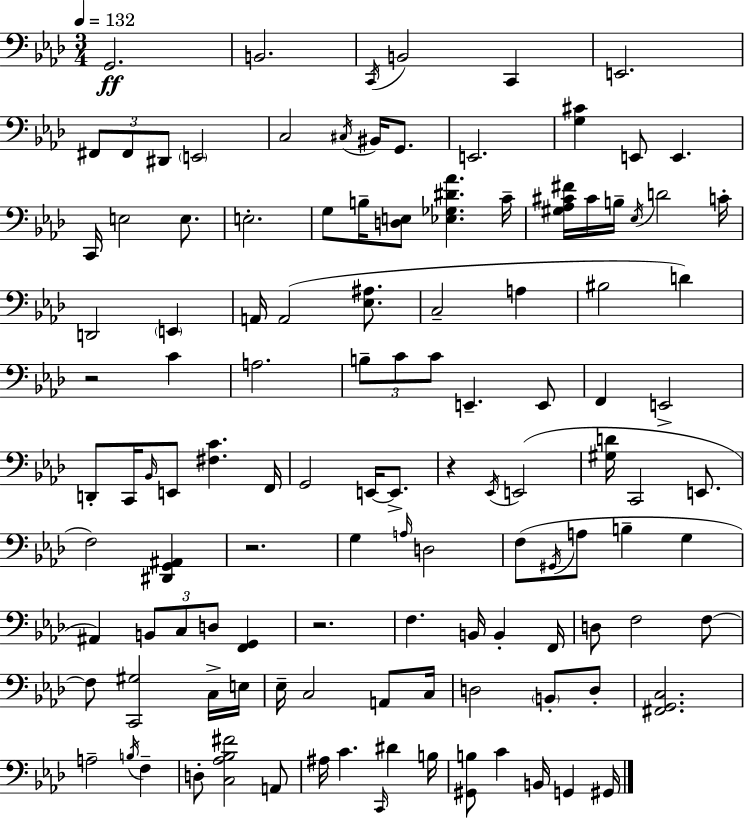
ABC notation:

X:1
T:
M:3/4
L:1/8
Q:1/4=132
K:Fm clef=bass
!ff!G,,6 | =B,,6 | {/C,,/2} =B,,4 C,,2 | =E,,6 |
(3^F,, ^F,, ^D,, =E,,4 | C,4 {/^C,/2} ^B,,/2 G,,3/2 | =E,,6 | [G,^C]2 =E,, =E,,3 |
C,,/2 =E,4 =E,3/2 | .=E,6 | G, !tenuto!=B,/2 [=D,=E,] [_E,_G,^DA]3 !tenuto!C/2 | [^G,A,^C^F]/2 ^C/2 !tenuto!=B,/2 {/E,/2} =D4 .=C/2 |
=D,,4 =E,,2 | =A,,/2 (=A,,4 [E,^A,]3/2 | !tenuto!C,4 =A,2 | ^B,4 =D2) |
z4 C2 | =A,6 | (3!tenuto!=B, C C !tenuto!=E,,3 =E,, | F,,2 !accent!=E,,4 |
.=D,, C,,/2 {B,,/2} =E,, [^F,C]3 =F,,/2 | G,,4 =E,,/2- !accent!=E,,3/2 | z2 {/E,,/2} (=E,,4 | [^G,=D]/2 C,,4 =E,,3/2 |
F,4) [^D,,G,,^A,,]2 | z6 | G,2 {=A,/2} =D,4 | (F, {/^G,,/2} =A, !tenuto!=B,2 =G,2 |
^A,,2) (3=B,, C, =D, [F,,G,,]2 | z6 | F,3 =B,,/2 .=B,,2 F,,/2 | =D, F,4 F,- |
F, [C,,^G,]4 !accent!C,/2 =E,/2 | !tenuto!E,/2 C,4 =A,, C,/2 | =D,4 .=B,, .=D, | [^F,,G,,C,]6 |
!tenuto!=A,4 {/=B,/2} !tenuto!F,2 | .=D, [C,A,B,^F]4 =A,, | ^A,/2 C3 {C,,/2} ^D2 =B,/2 | [^G,,=B,] C2 =B,,/2 =G,,2 ^G,,/2 |]